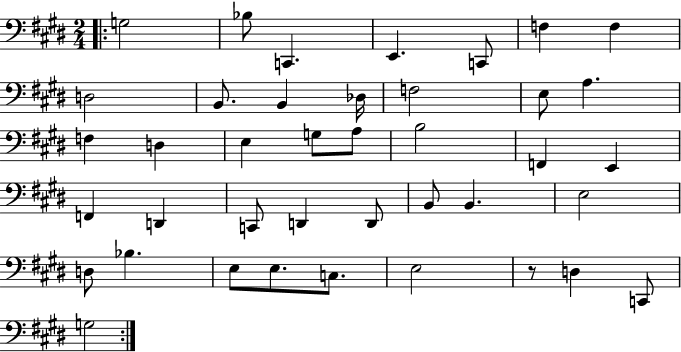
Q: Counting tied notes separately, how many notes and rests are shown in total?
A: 40